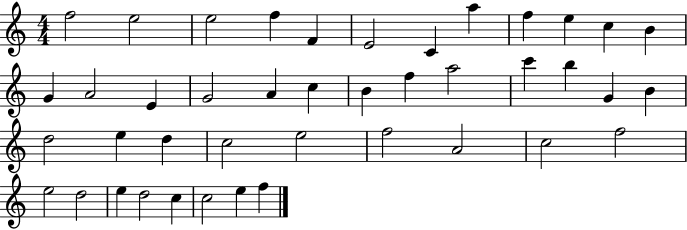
X:1
T:
M:4/4
L:1/8
K:C
f4 e4 | e4 f2 F2 | E4 C2 a2 | f2 e2 c2 B2 |
G2 A4 E2 | G4 A2 c2 | B2 f2 a4 | c'2 b2 G2 B2 |
d4 e2 d2 | c4 e4 | f4 A4 | c4 f4 |
e4 d4 | e2 d4 c2 | c4 e2 f2 |]